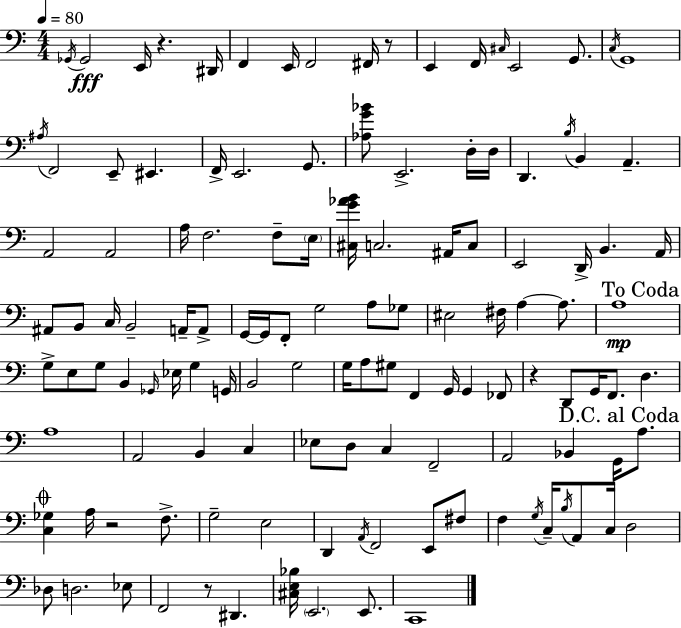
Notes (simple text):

{Gb2/s} Gb2/h E2/s R/q. D#2/s F2/q E2/s F2/h F#2/s R/e E2/q F2/s {C#3/s} E2/h G2/e. {C3/s} G2/w {A#3/s} F2/h E2/e E#2/q. F2/s E2/h. G2/e. [Ab3,G4,Bb4]/e E2/h. D3/s D3/s D2/q. {B3/s} B2/q A2/q. A2/h A2/h A3/s F3/h. F3/e E3/s [C#3,G4,Ab4,B4]/s C3/h. A#2/s C3/e E2/h D2/s B2/q. A2/s A#2/e B2/e C3/s B2/h A2/s A2/e G2/s G2/s F2/e G3/h A3/e Gb3/e E#3/h F#3/s A3/q A3/e. A3/w G3/e E3/e G3/e B2/q {Gb2/s} Eb3/s G3/q G2/s B2/h G3/h G3/s A3/e G#3/e F2/q G2/s G2/q Fb2/e R/q D2/e G2/s F2/e. D3/q. A3/w A2/h B2/q C3/q Eb3/e D3/e C3/q F2/h A2/h Bb2/q G2/s A3/e. [C3,Gb3]/q A3/s R/h F3/e. G3/h E3/h D2/q {A2/s} F2/h E2/e F#3/e F3/q {G3/s} C3/s {B3/s} A2/e C3/s D3/h Db3/e D3/h. Eb3/e F2/h R/e D#2/q. [C#3,E3,Bb3]/s E2/h. E2/e. C2/w